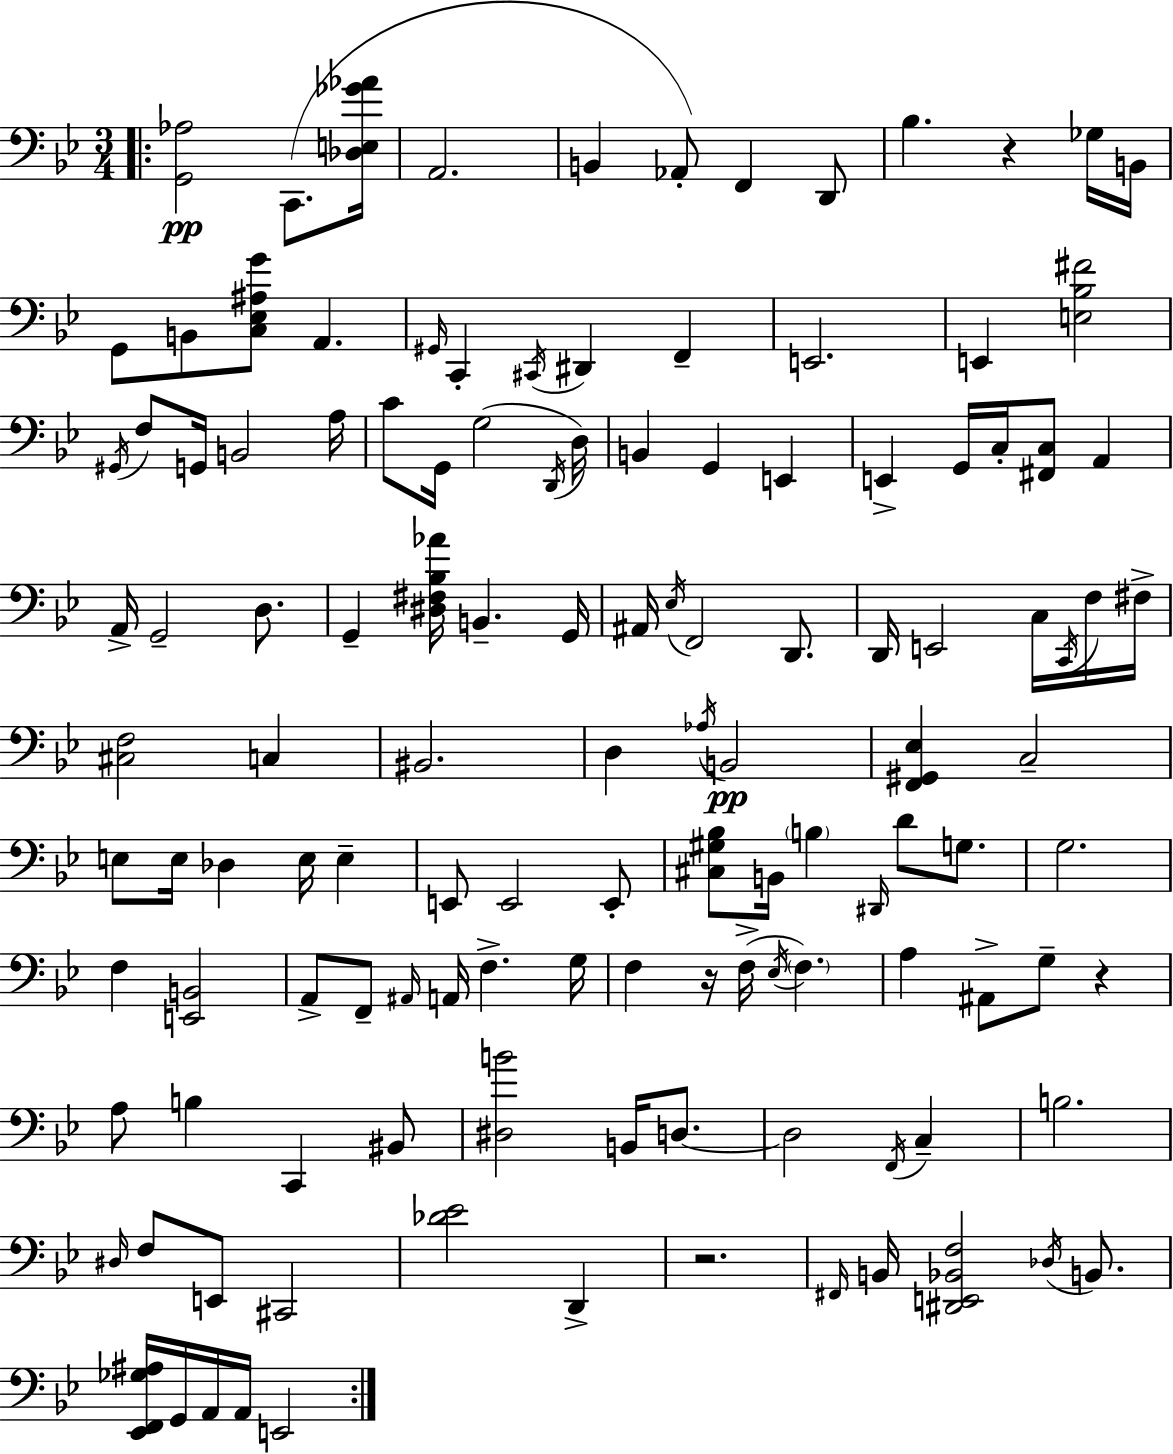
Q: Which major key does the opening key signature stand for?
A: Bb major